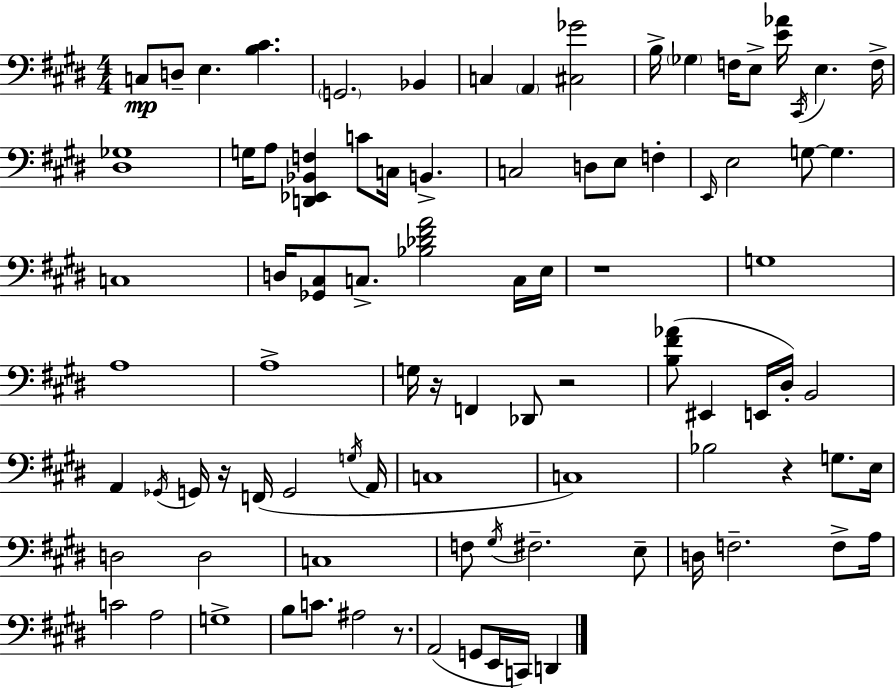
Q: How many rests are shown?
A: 6